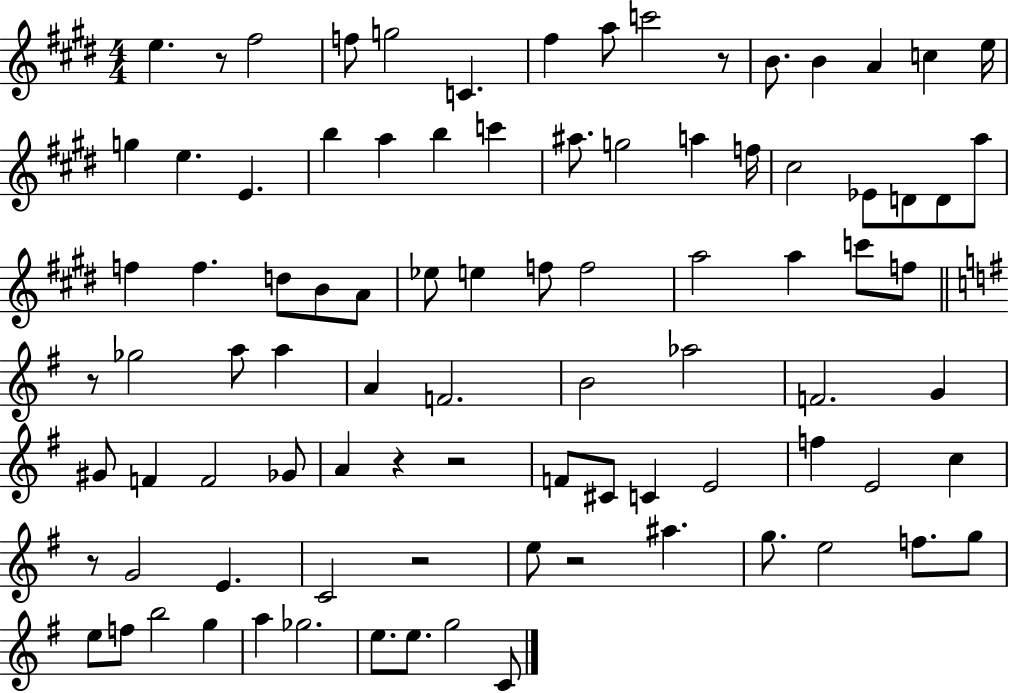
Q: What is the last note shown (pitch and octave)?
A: C4